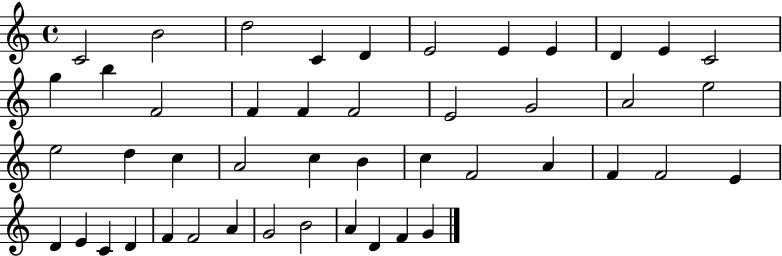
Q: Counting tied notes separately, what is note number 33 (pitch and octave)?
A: E4